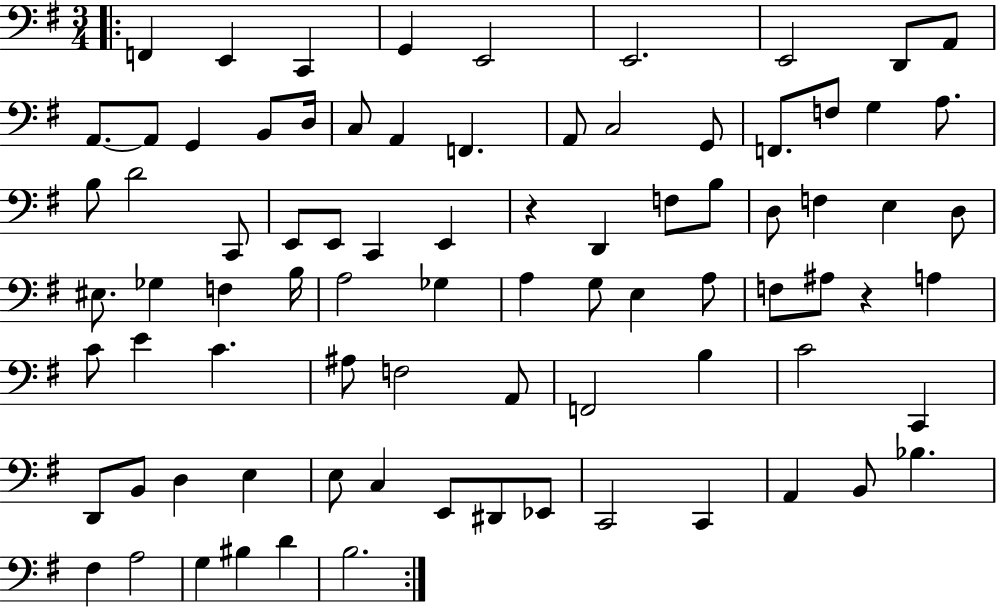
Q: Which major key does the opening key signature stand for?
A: G major